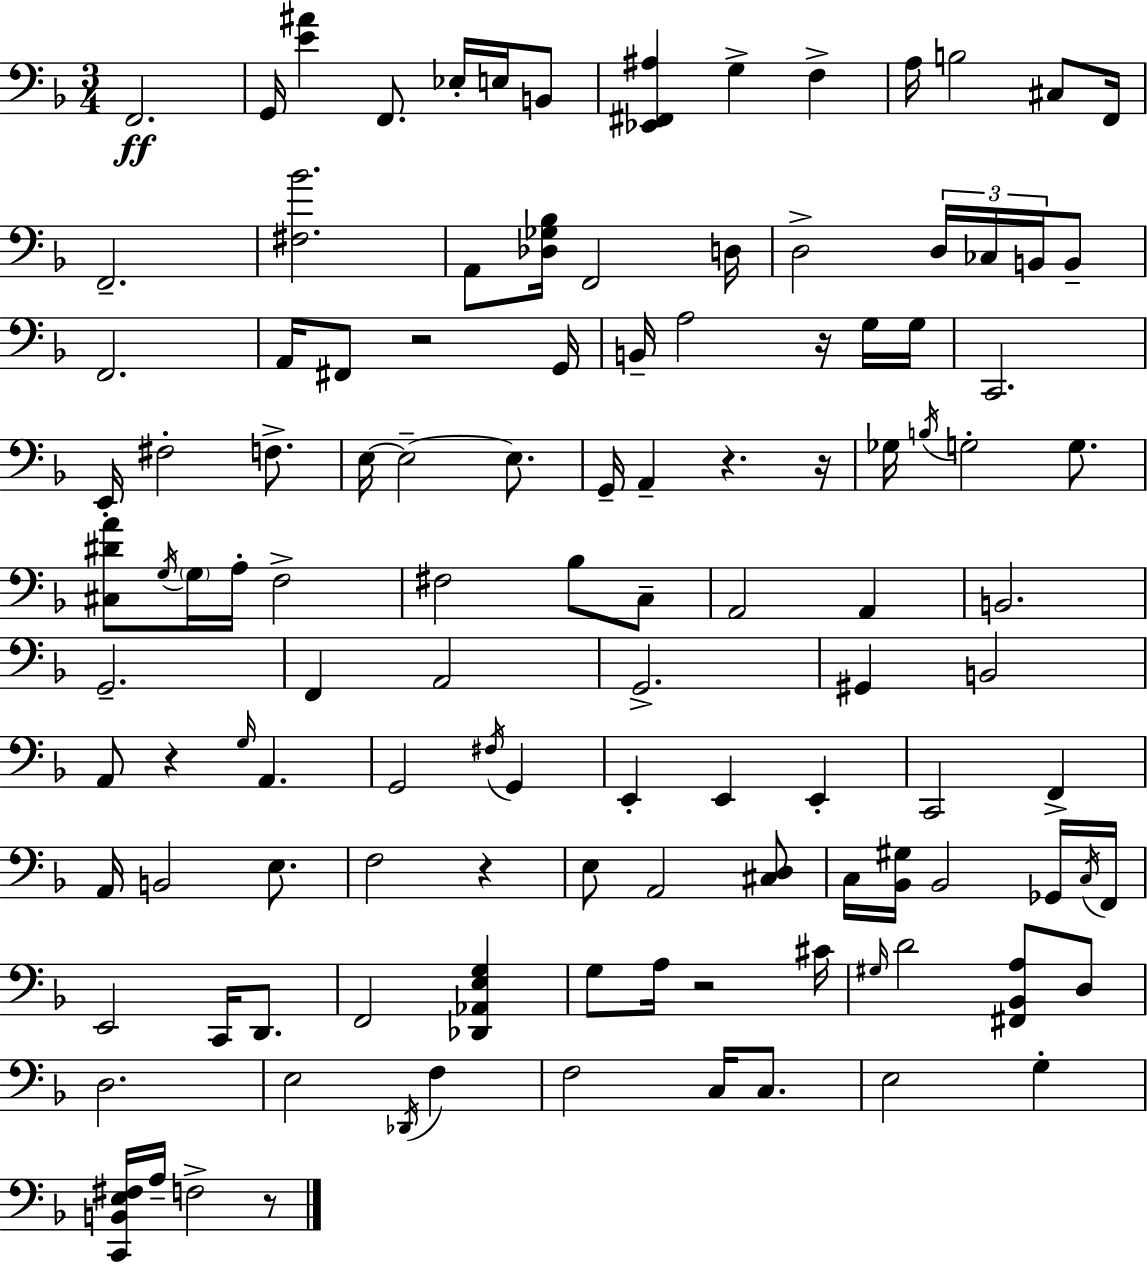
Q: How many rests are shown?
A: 8